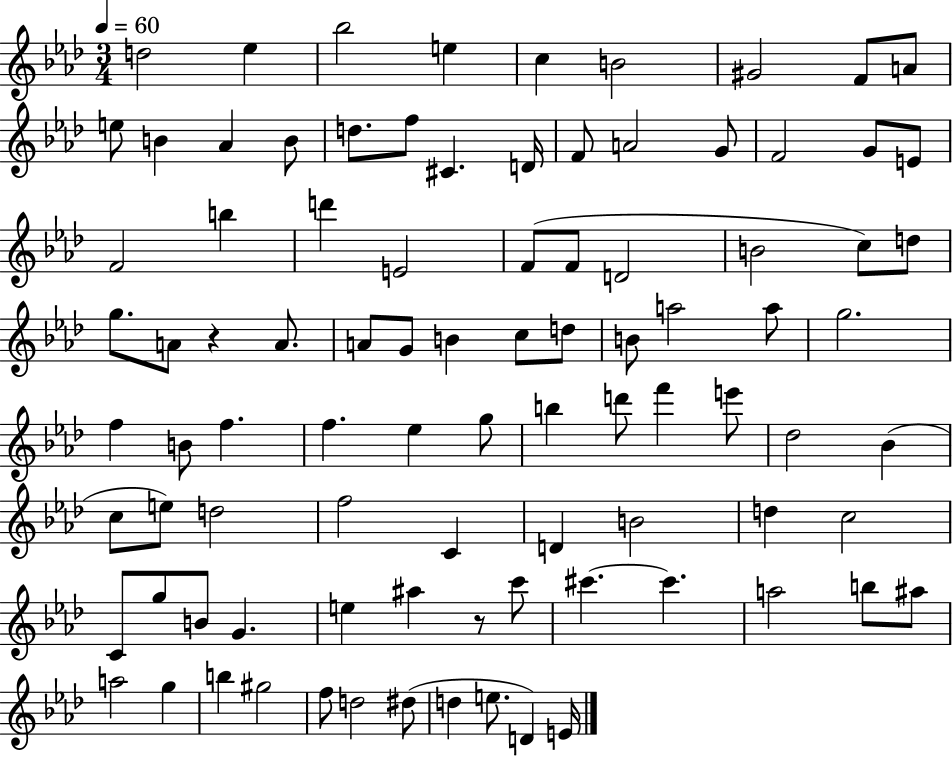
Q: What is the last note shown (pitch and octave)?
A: E4